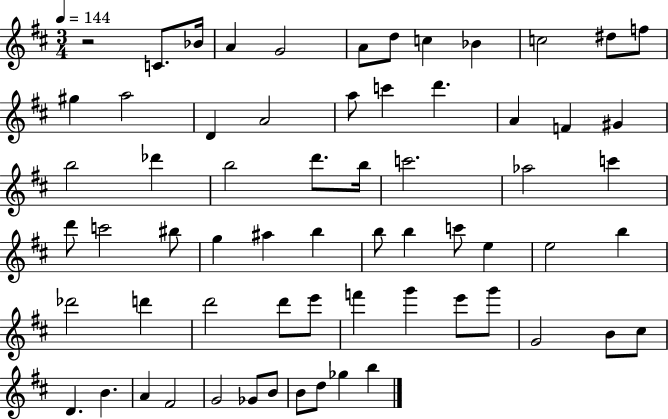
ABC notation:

X:1
T:
M:3/4
L:1/8
Q:1/4=144
K:D
z4 =C3/2 _B/2 | A2 G4 | A d =c2 _B2 | =c4 ^d =f |
^g2 a4 | D2 A4 | a =c'2 d'3 | A2 =F2 ^G2 |
b4 _d'2 | b4 d'3/2 b/2 | =c'6 | _a4 =c'2 |
d' =c'4 ^b | g2 ^a2 b2 | b b2 =c' e2 | e4 b2 |
_d'4 =d'2 | d'4 d' e' | =f'2 g'2 e' g' | G4 B c |
D3 B3 | A2 F4 | G4 _G B | B d _g2 b2 |]